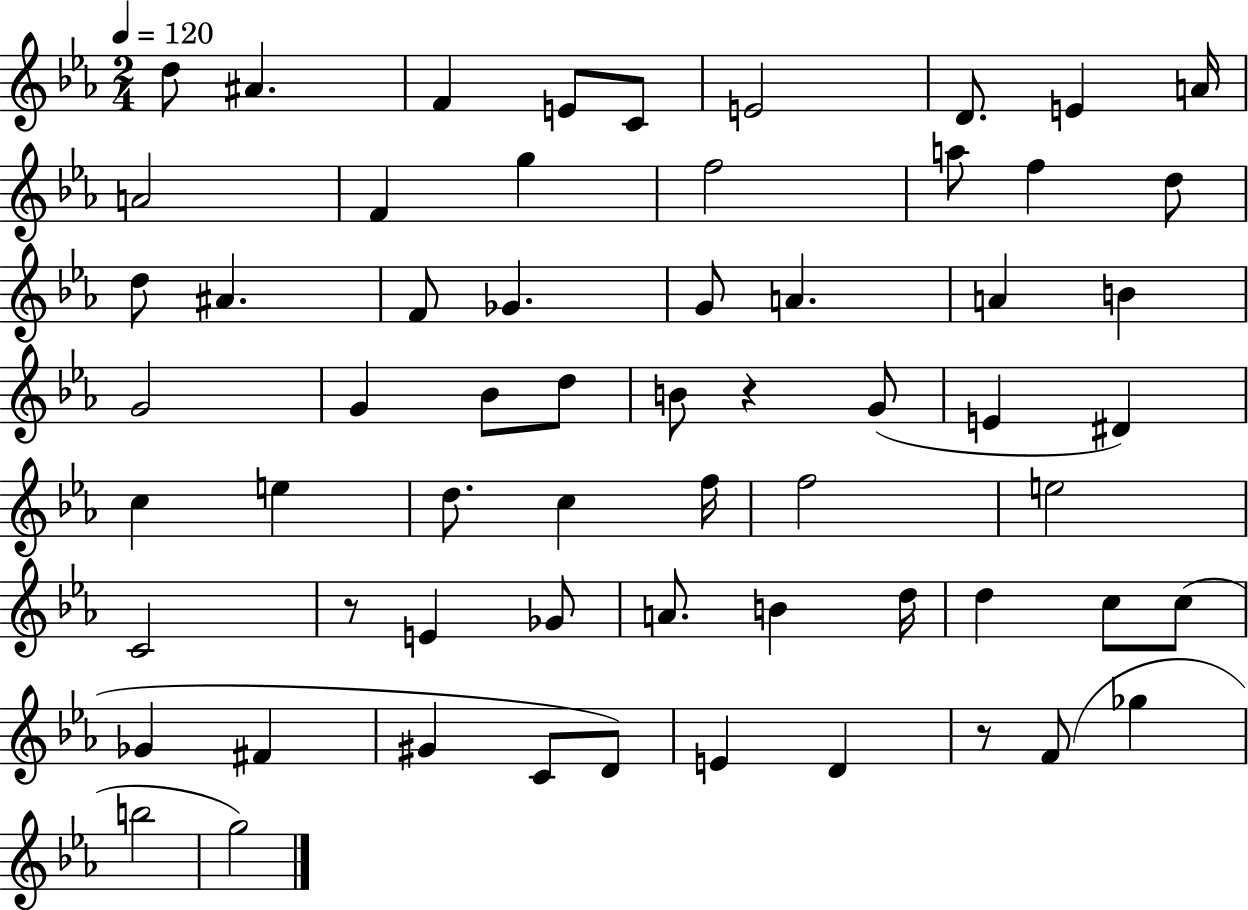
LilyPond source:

{
  \clef treble
  \numericTimeSignature
  \time 2/4
  \key ees \major
  \tempo 4 = 120
  d''8 ais'4. | f'4 e'8 c'8 | e'2 | d'8. e'4 a'16 | \break a'2 | f'4 g''4 | f''2 | a''8 f''4 d''8 | \break d''8 ais'4. | f'8 ges'4. | g'8 a'4. | a'4 b'4 | \break g'2 | g'4 bes'8 d''8 | b'8 r4 g'8( | e'4 dis'4) | \break c''4 e''4 | d''8. c''4 f''16 | f''2 | e''2 | \break c'2 | r8 e'4 ges'8 | a'8. b'4 d''16 | d''4 c''8 c''8( | \break ges'4 fis'4 | gis'4 c'8 d'8) | e'4 d'4 | r8 f'8( ges''4 | \break b''2 | g''2) | \bar "|."
}